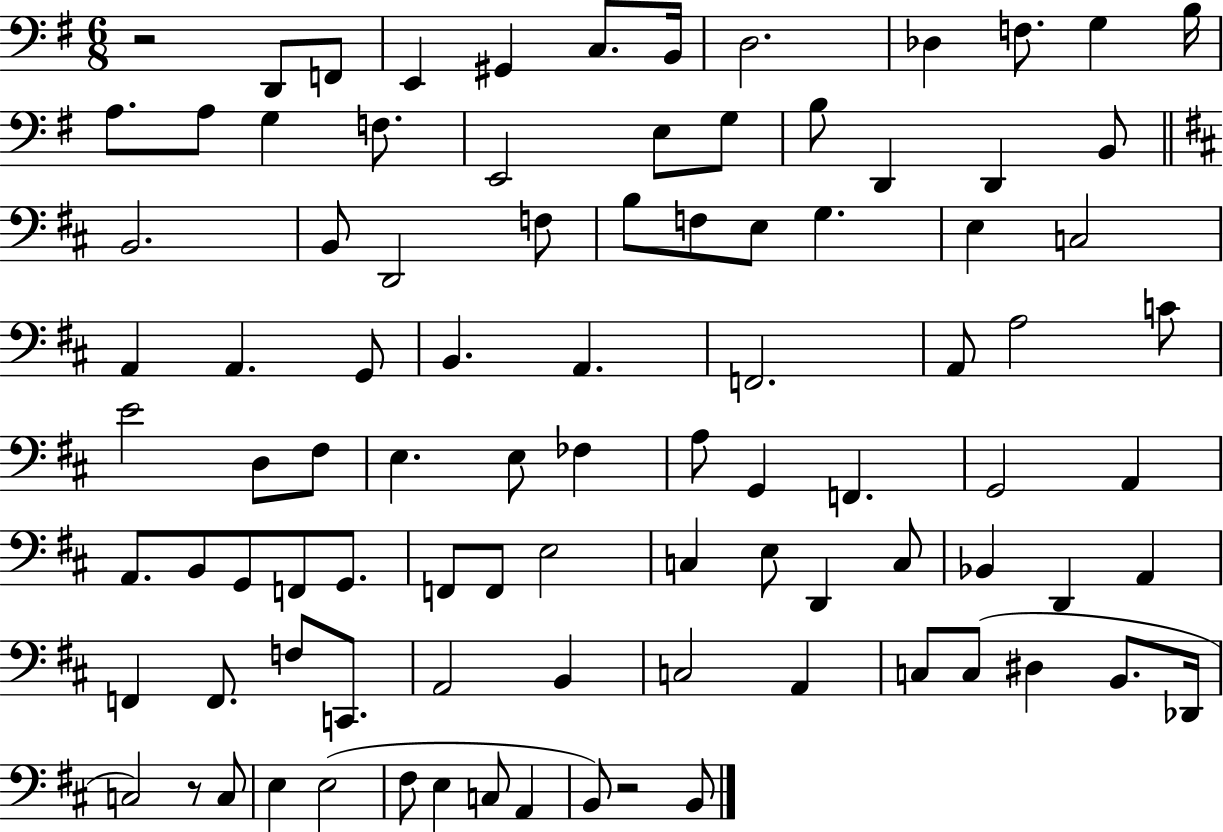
{
  \clef bass
  \numericTimeSignature
  \time 6/8
  \key g \major
  r2 d,8 f,8 | e,4 gis,4 c8. b,16 | d2. | des4 f8. g4 b16 | \break a8. a8 g4 f8. | e,2 e8 g8 | b8 d,4 d,4 b,8 | \bar "||" \break \key d \major b,2. | b,8 d,2 f8 | b8 f8 e8 g4. | e4 c2 | \break a,4 a,4. g,8 | b,4. a,4. | f,2. | a,8 a2 c'8 | \break e'2 d8 fis8 | e4. e8 fes4 | a8 g,4 f,4. | g,2 a,4 | \break a,8. b,8 g,8 f,8 g,8. | f,8 f,8 e2 | c4 e8 d,4 c8 | bes,4 d,4 a,4 | \break f,4 f,8. f8 c,8. | a,2 b,4 | c2 a,4 | c8 c8( dis4 b,8. des,16 | \break c2) r8 c8 | e4 e2( | fis8 e4 c8 a,4 | b,8) r2 b,8 | \break \bar "|."
}